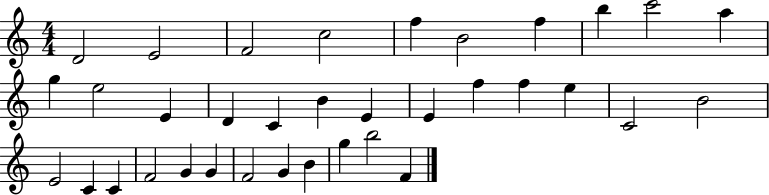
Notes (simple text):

D4/h E4/h F4/h C5/h F5/q B4/h F5/q B5/q C6/h A5/q G5/q E5/h E4/q D4/q C4/q B4/q E4/q E4/q F5/q F5/q E5/q C4/h B4/h E4/h C4/q C4/q F4/h G4/q G4/q F4/h G4/q B4/q G5/q B5/h F4/q